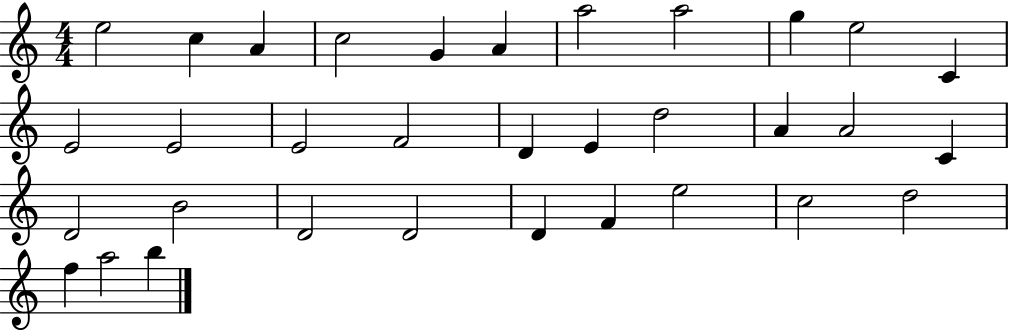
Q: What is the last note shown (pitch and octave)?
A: B5